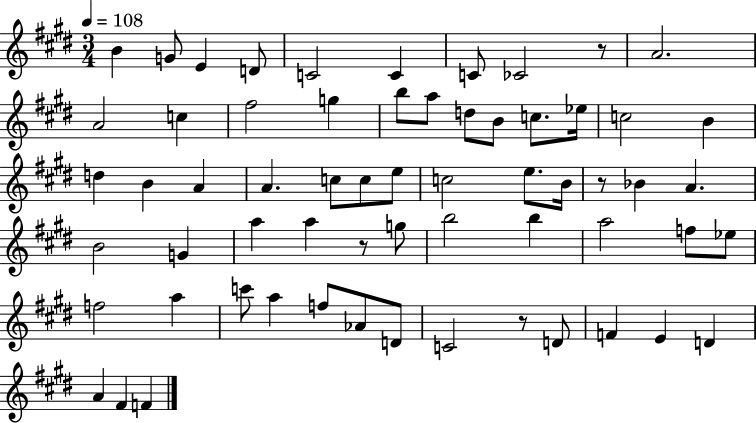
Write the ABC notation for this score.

X:1
T:
M:3/4
L:1/8
Q:1/4=108
K:E
B2 =G E2 =D | =C4 =C2 | =C _C4 z | A6 |
A4 =c2 | f4 =g2 | b a =d B =c3/2 _e/2 | =c4 B2 |
=d2 B2 A2 | A3 =c =c e | =c4 e3/2 B/2 | z _B2 A3 |
B4 =G2 | a2 a2 z =g | b4 b2 | a4 =f _e |
=f4 a2 | =c' a2 =f _A =D | =C4 z =D | =F2 E2 =D2 |
A2 F2 =F2 |]